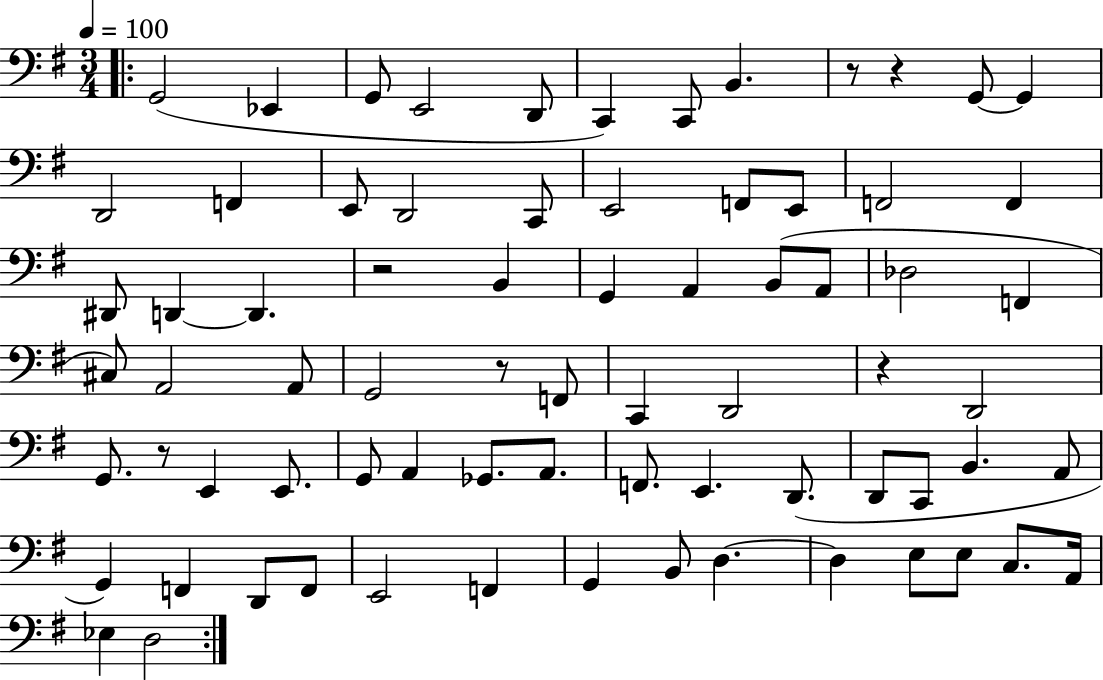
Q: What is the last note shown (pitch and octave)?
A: D3